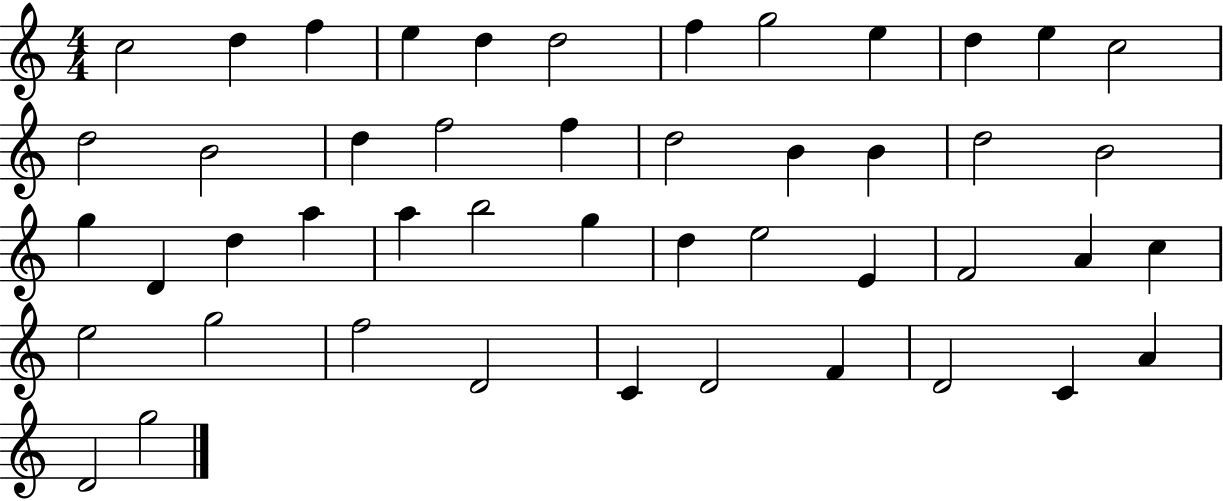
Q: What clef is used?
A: treble